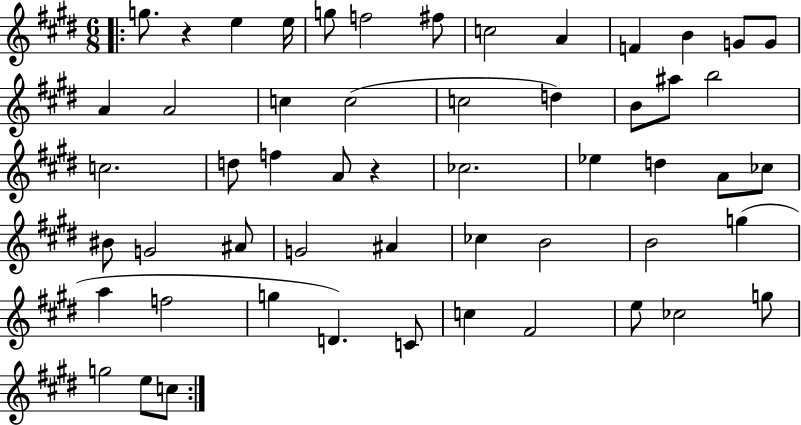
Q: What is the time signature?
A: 6/8